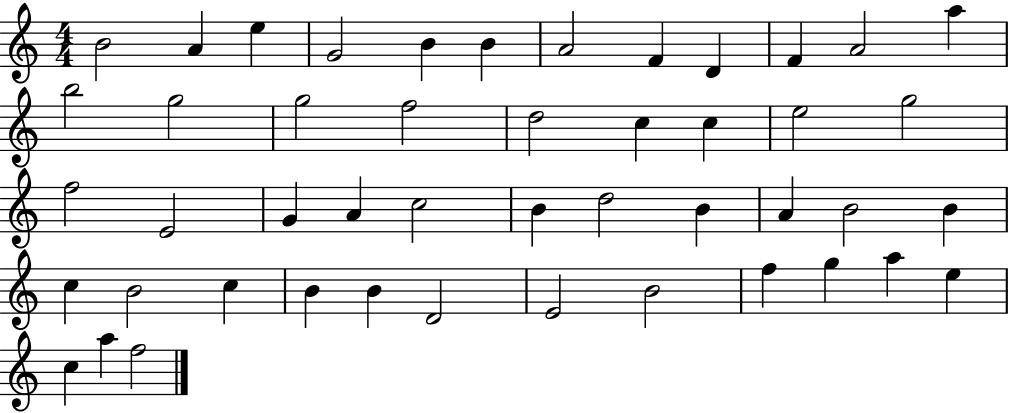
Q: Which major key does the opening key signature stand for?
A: C major